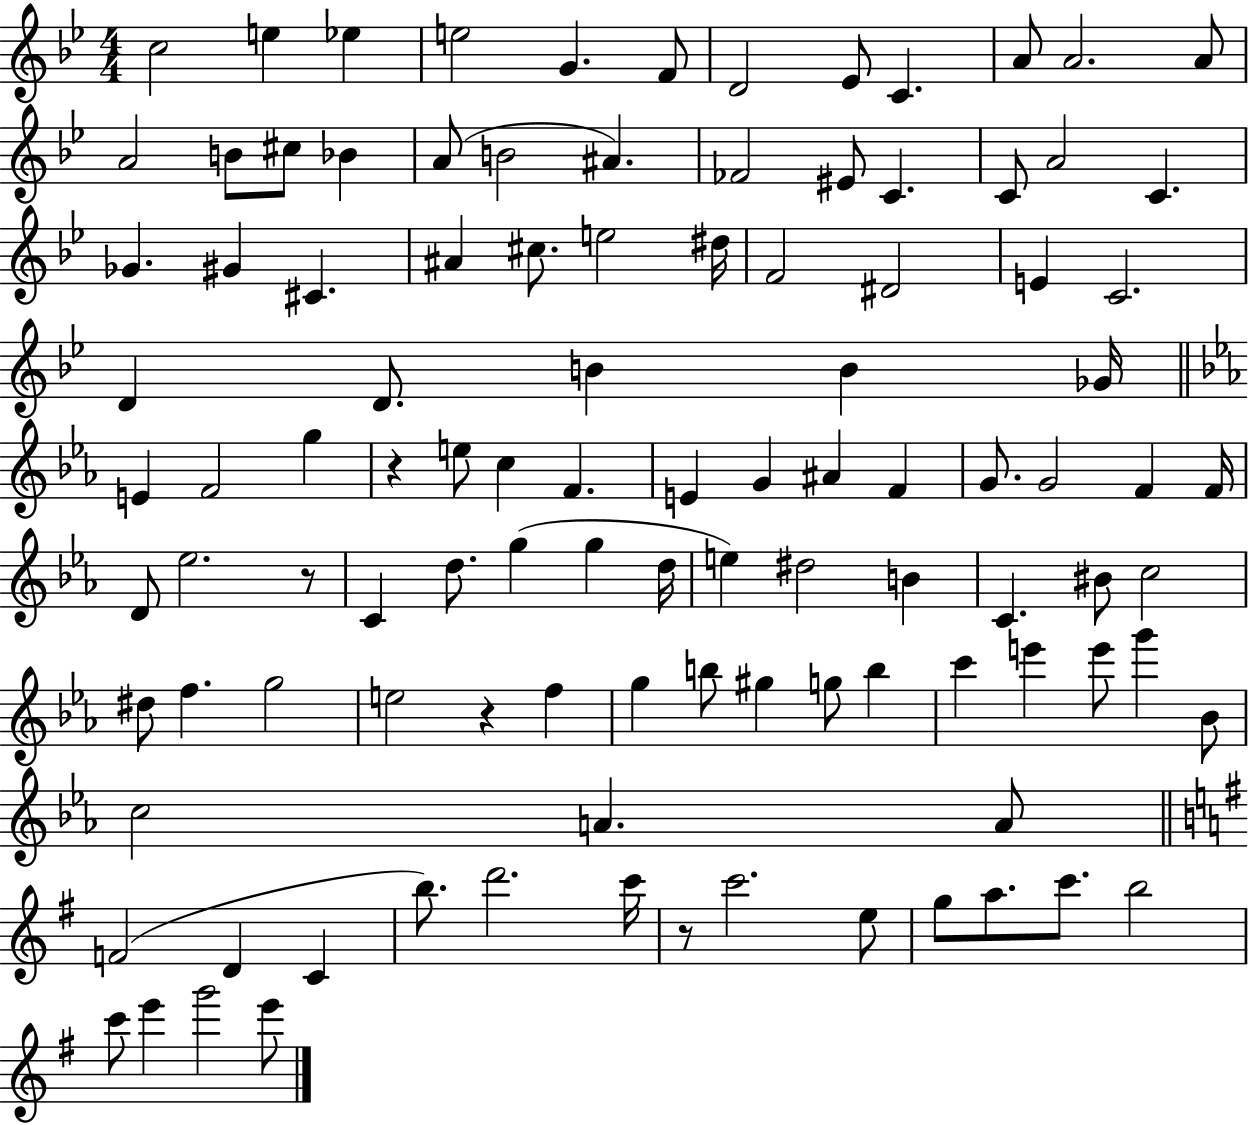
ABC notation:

X:1
T:
M:4/4
L:1/8
K:Bb
c4 =e2 _e2 | =e4 G3 F | D4 E C3 | A A6 A |
A4 =B ^c _B2 | (A =B4 ^A3) | _F4 ^E C3 | C A4 C3 |
_G3 ^G2 ^C3 | ^A2 ^c3/2 =e4 ^d/2 | F4 ^D4 | =E2 C6 |
D2 D3/2 =B2 =B2 _G/2 ||
K:Eb
=E2 F4 g2 | z2 =e c2 F3 | =E2 G2 ^A2 F2 | G3/2 G4 F2 F/2 |
D e6 z | C2 d3/2 (g2 g2 d/2 | =e2) ^d4 =B2 | C3 ^B c4 |
^d f3 g4 | =e4 z2 f2 | g2 =b ^g2 =g =b2 | c'2 =e'2 =e' g'2 B |
c4 =A3 =A ||
K:G
(=F4 D2 C2 | b3/2) d'6 c'/2 | z c'6 e | g a3/2 c'3/2 b4 |
c' e'2 g'4 e' |]